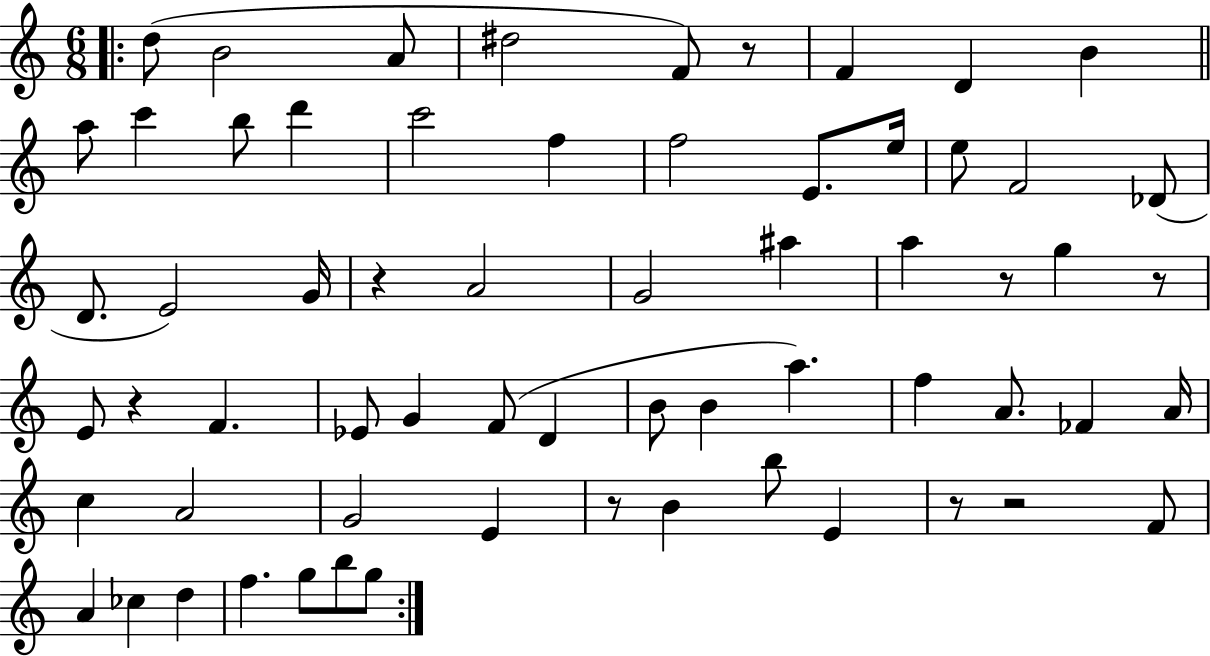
{
  \clef treble
  \numericTimeSignature
  \time 6/8
  \key c \major
  \repeat volta 2 { \bar ".|:" d''8( b'2 a'8 | dis''2 f'8) r8 | f'4 d'4 b'4 | \bar "||" \break \key a \minor a''8 c'''4 b''8 d'''4 | c'''2 f''4 | f''2 e'8. e''16 | e''8 f'2 des'8( | \break d'8. e'2) g'16 | r4 a'2 | g'2 ais''4 | a''4 r8 g''4 r8 | \break e'8 r4 f'4. | ees'8 g'4 f'8( d'4 | b'8 b'4 a''4.) | f''4 a'8. fes'4 a'16 | \break c''4 a'2 | g'2 e'4 | r8 b'4 b''8 e'4 | r8 r2 f'8 | \break a'4 ces''4 d''4 | f''4. g''8 b''8 g''8 | }
}